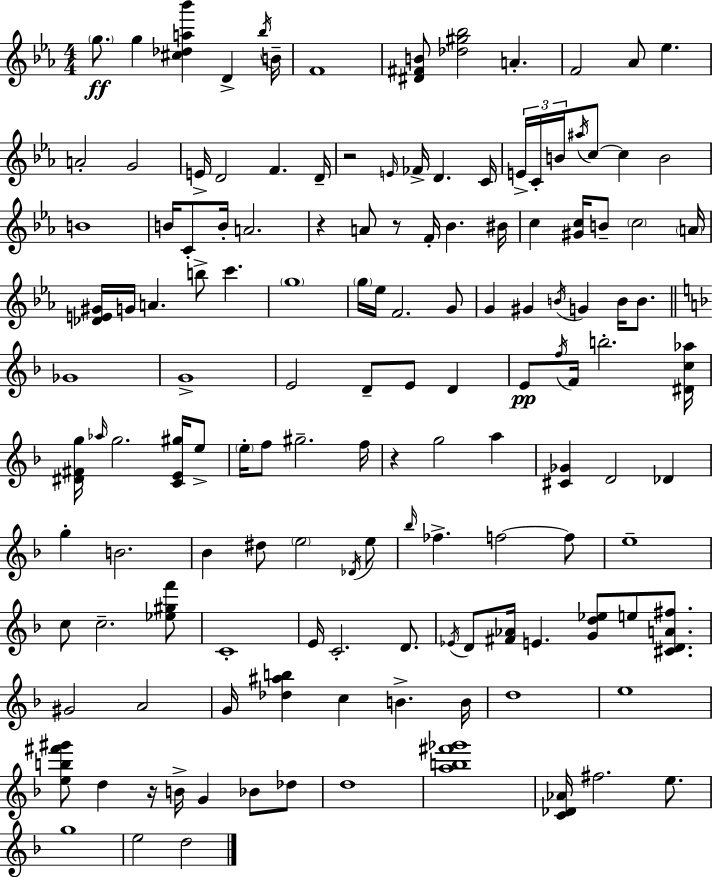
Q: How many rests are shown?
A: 5